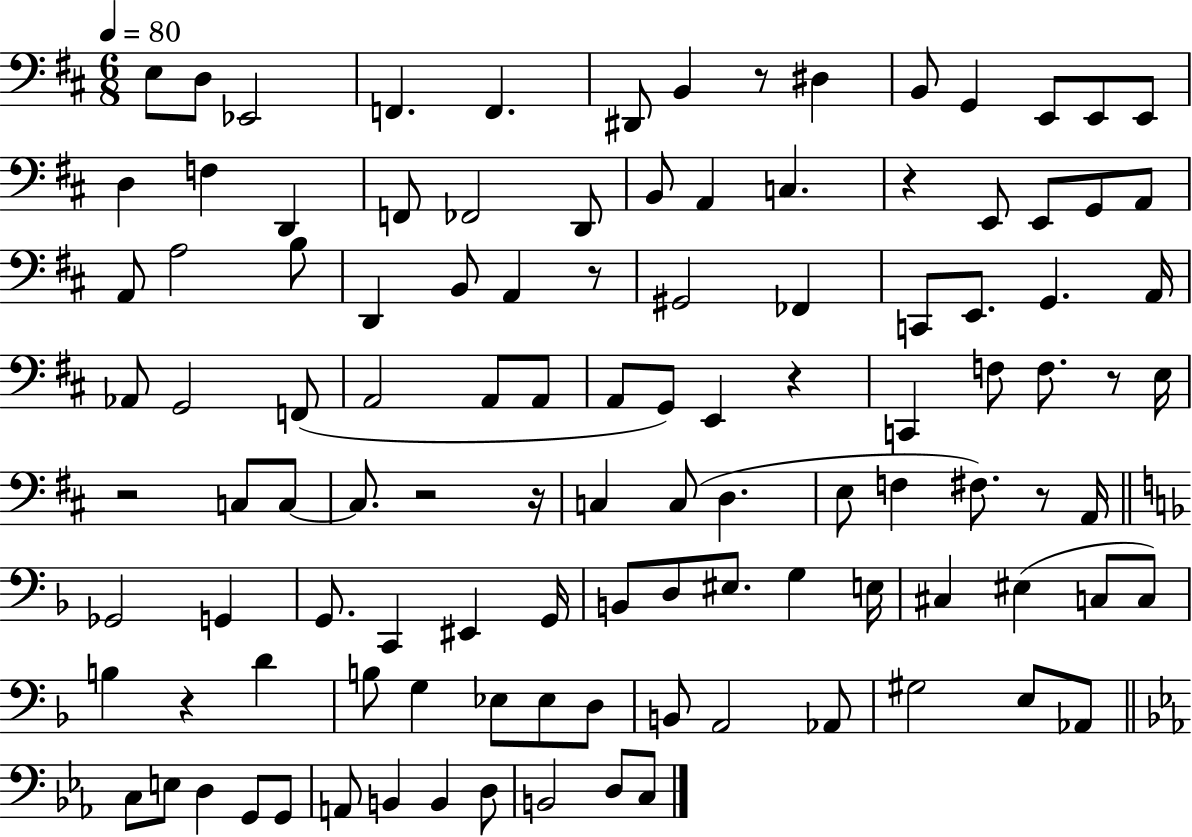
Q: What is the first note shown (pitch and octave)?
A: E3